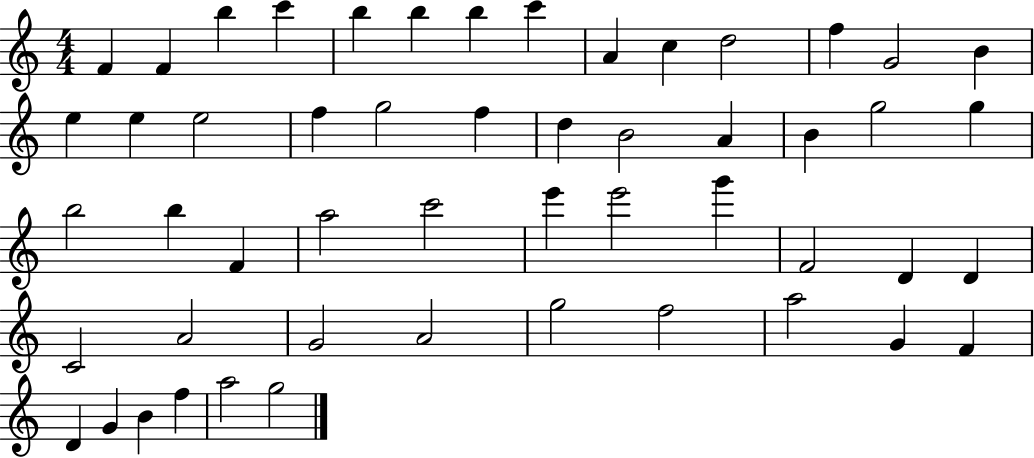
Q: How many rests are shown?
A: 0